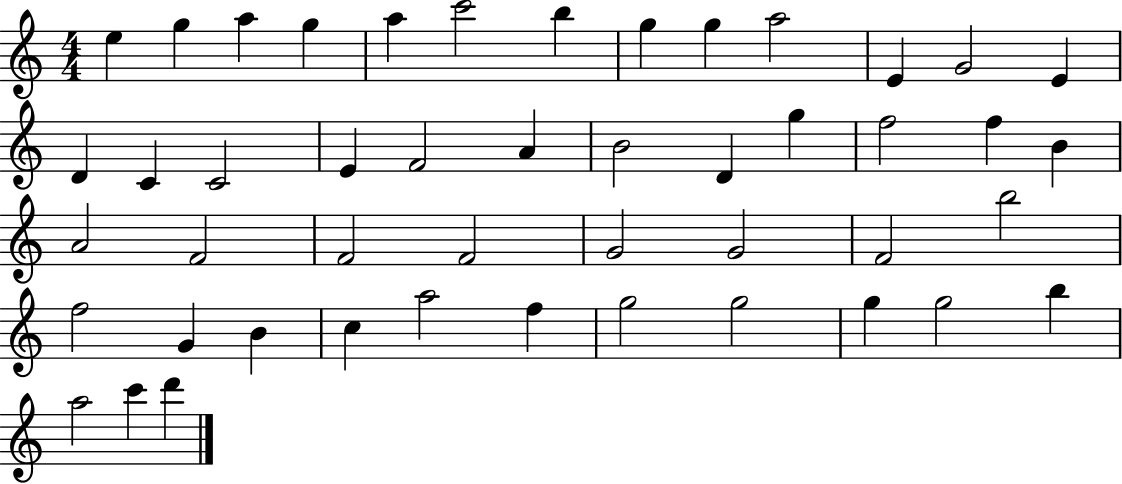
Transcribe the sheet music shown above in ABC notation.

X:1
T:
M:4/4
L:1/8
K:C
e2 g2 a2 g2 | a2 c'4 b2 | g2 g2 a4 | E2 G4 E2 |
D2 C2 C4 | E2 F4 A2 | B4 D2 g2 | f4 f2 B2 |
A4 F4 | F4 F4 | G4 G4 | F4 b4 |
f4 G2 B2 | c2 a4 f2 | g4 g4 | g2 g4 b2 |
a4 c'2 d'2 |]